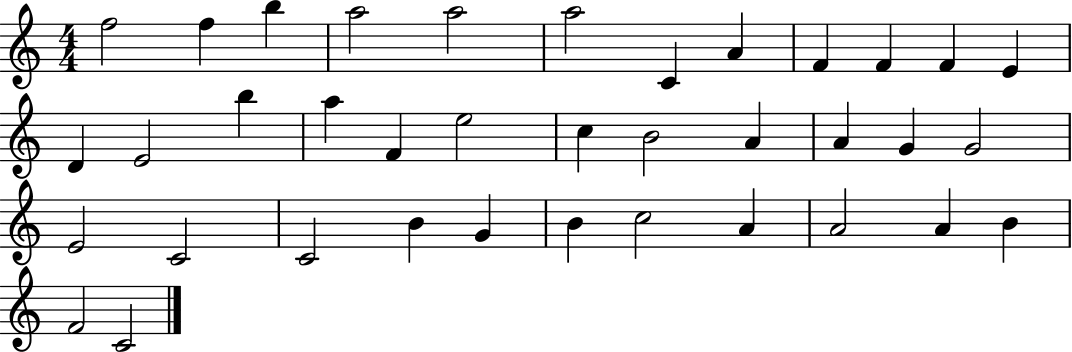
X:1
T:
M:4/4
L:1/8
K:C
f4 f2 b2 | a4 a4 | a4 C2 A2 | F2 F2 F2 E2 |
D2 E4 b2 | a2 F2 e4 | c2 B4 A2 | A2 G2 G4 |
E4 C4 | C4 B2 G2 | B2 c4 A2 | A4 A2 B2 |
F4 C4 |]